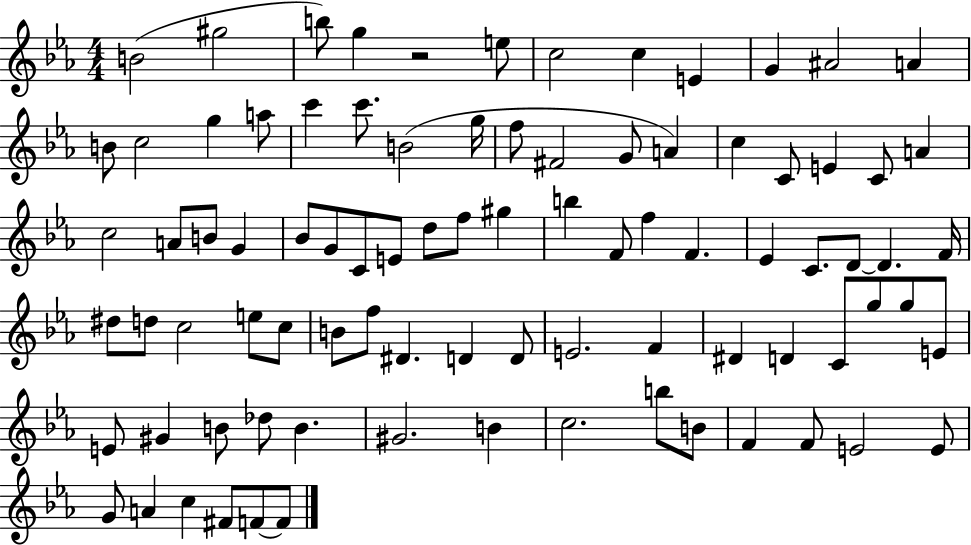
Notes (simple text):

B4/h G#5/h B5/e G5/q R/h E5/e C5/h C5/q E4/q G4/q A#4/h A4/q B4/e C5/h G5/q A5/e C6/q C6/e. B4/h G5/s F5/e F#4/h G4/e A4/q C5/q C4/e E4/q C4/e A4/q C5/h A4/e B4/e G4/q Bb4/e G4/e C4/e E4/e D5/e F5/e G#5/q B5/q F4/e F5/q F4/q. Eb4/q C4/e. D4/e D4/q. F4/s D#5/e D5/e C5/h E5/e C5/e B4/e F5/e D#4/q. D4/q D4/e E4/h. F4/q D#4/q D4/q C4/e G5/e G5/e E4/e E4/e G#4/q B4/e Db5/e B4/q. G#4/h. B4/q C5/h. B5/e B4/e F4/q F4/e E4/h E4/e G4/e A4/q C5/q F#4/e F4/e F4/e